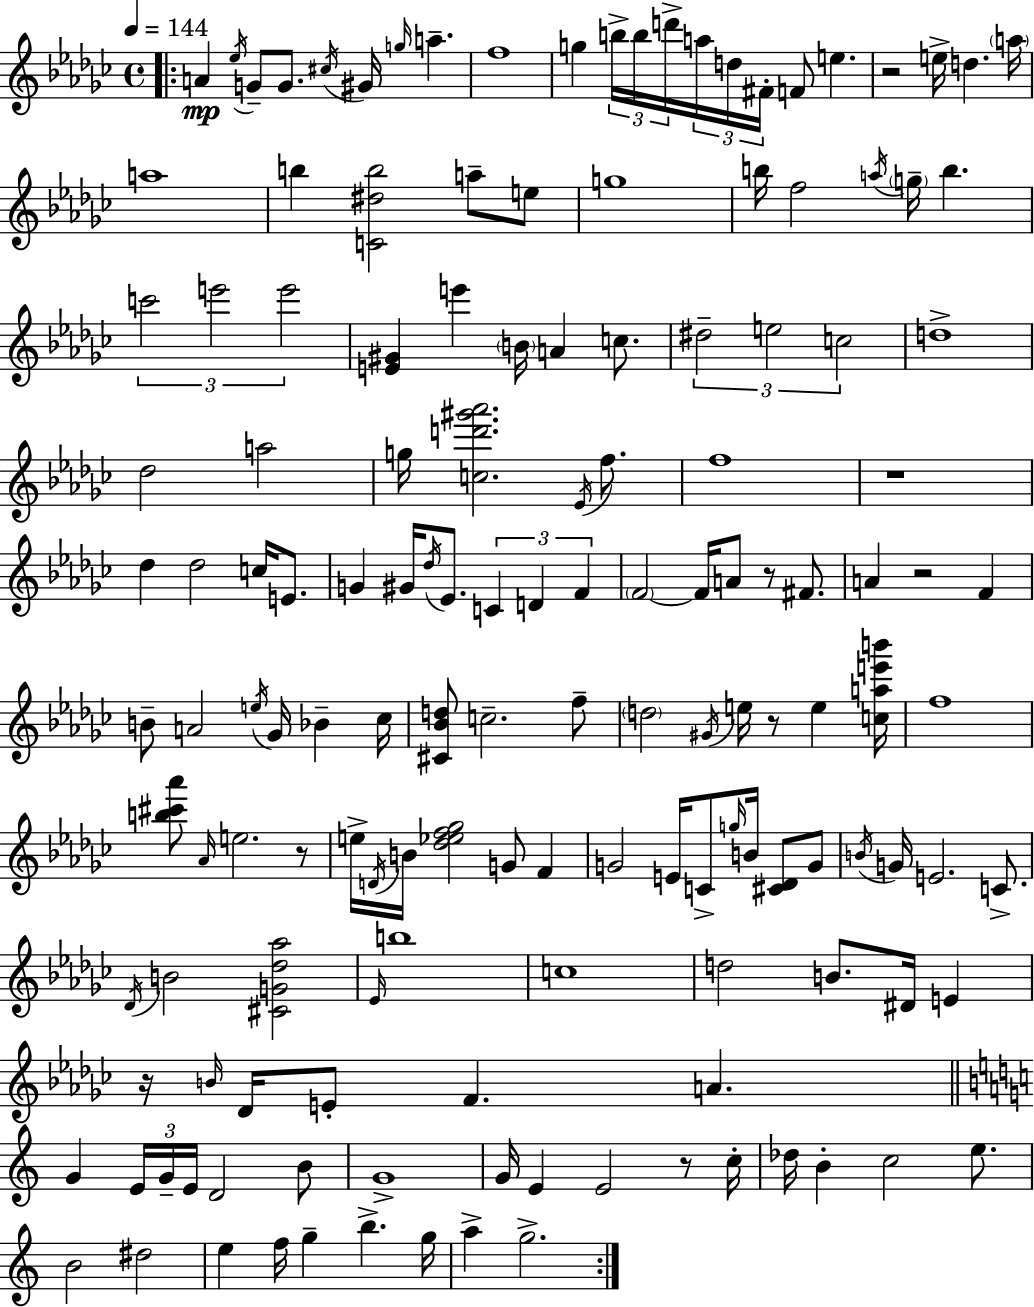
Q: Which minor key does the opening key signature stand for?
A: Eb minor